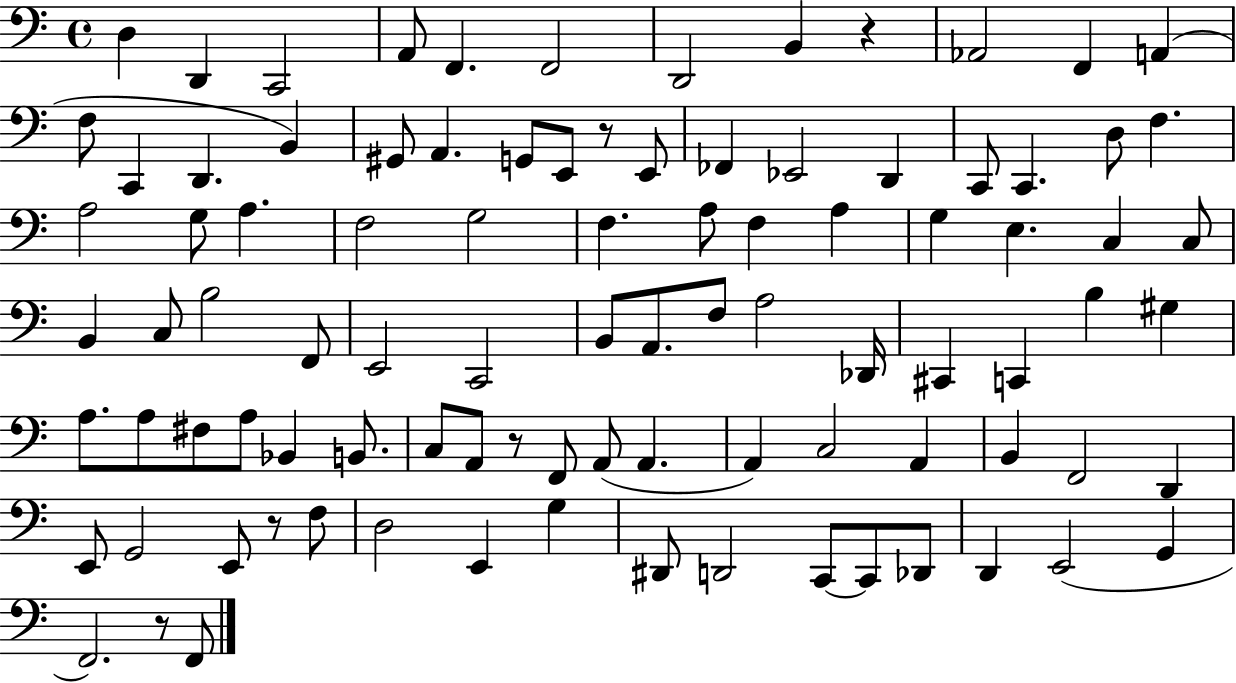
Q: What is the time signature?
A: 4/4